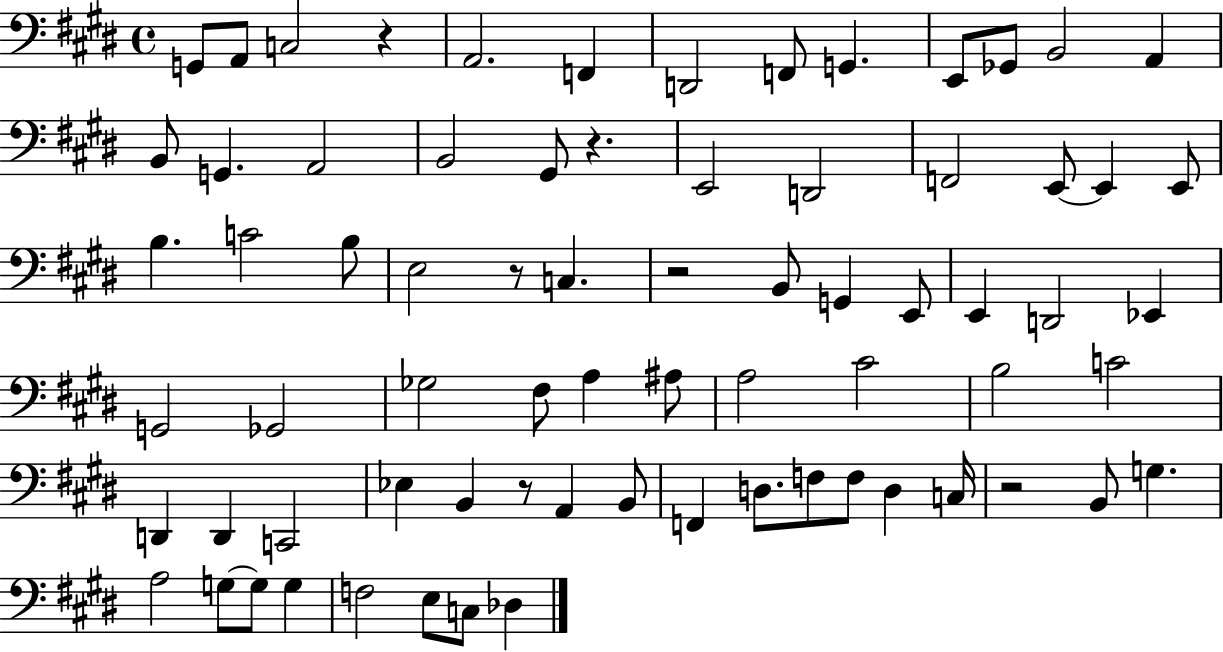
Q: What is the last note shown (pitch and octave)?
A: Db3